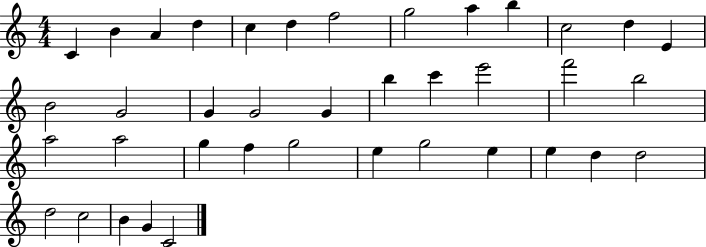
X:1
T:
M:4/4
L:1/8
K:C
C2 B2 A2 d2 | c2 d2 f4 | g4 a2 b2 | c4 d2 E2 |
B4 G4 | G2 G4 G2 | b2 c'2 e'4 | f'4 b4 |
a4 a4 | g2 f2 g4 | e2 g4 e2 | e2 d2 d4 |
d4 c4 | B2 G2 C4 |]